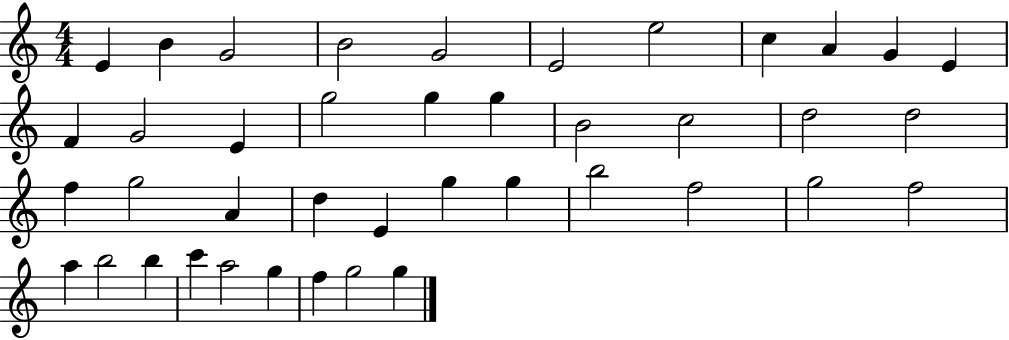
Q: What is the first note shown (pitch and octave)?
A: E4